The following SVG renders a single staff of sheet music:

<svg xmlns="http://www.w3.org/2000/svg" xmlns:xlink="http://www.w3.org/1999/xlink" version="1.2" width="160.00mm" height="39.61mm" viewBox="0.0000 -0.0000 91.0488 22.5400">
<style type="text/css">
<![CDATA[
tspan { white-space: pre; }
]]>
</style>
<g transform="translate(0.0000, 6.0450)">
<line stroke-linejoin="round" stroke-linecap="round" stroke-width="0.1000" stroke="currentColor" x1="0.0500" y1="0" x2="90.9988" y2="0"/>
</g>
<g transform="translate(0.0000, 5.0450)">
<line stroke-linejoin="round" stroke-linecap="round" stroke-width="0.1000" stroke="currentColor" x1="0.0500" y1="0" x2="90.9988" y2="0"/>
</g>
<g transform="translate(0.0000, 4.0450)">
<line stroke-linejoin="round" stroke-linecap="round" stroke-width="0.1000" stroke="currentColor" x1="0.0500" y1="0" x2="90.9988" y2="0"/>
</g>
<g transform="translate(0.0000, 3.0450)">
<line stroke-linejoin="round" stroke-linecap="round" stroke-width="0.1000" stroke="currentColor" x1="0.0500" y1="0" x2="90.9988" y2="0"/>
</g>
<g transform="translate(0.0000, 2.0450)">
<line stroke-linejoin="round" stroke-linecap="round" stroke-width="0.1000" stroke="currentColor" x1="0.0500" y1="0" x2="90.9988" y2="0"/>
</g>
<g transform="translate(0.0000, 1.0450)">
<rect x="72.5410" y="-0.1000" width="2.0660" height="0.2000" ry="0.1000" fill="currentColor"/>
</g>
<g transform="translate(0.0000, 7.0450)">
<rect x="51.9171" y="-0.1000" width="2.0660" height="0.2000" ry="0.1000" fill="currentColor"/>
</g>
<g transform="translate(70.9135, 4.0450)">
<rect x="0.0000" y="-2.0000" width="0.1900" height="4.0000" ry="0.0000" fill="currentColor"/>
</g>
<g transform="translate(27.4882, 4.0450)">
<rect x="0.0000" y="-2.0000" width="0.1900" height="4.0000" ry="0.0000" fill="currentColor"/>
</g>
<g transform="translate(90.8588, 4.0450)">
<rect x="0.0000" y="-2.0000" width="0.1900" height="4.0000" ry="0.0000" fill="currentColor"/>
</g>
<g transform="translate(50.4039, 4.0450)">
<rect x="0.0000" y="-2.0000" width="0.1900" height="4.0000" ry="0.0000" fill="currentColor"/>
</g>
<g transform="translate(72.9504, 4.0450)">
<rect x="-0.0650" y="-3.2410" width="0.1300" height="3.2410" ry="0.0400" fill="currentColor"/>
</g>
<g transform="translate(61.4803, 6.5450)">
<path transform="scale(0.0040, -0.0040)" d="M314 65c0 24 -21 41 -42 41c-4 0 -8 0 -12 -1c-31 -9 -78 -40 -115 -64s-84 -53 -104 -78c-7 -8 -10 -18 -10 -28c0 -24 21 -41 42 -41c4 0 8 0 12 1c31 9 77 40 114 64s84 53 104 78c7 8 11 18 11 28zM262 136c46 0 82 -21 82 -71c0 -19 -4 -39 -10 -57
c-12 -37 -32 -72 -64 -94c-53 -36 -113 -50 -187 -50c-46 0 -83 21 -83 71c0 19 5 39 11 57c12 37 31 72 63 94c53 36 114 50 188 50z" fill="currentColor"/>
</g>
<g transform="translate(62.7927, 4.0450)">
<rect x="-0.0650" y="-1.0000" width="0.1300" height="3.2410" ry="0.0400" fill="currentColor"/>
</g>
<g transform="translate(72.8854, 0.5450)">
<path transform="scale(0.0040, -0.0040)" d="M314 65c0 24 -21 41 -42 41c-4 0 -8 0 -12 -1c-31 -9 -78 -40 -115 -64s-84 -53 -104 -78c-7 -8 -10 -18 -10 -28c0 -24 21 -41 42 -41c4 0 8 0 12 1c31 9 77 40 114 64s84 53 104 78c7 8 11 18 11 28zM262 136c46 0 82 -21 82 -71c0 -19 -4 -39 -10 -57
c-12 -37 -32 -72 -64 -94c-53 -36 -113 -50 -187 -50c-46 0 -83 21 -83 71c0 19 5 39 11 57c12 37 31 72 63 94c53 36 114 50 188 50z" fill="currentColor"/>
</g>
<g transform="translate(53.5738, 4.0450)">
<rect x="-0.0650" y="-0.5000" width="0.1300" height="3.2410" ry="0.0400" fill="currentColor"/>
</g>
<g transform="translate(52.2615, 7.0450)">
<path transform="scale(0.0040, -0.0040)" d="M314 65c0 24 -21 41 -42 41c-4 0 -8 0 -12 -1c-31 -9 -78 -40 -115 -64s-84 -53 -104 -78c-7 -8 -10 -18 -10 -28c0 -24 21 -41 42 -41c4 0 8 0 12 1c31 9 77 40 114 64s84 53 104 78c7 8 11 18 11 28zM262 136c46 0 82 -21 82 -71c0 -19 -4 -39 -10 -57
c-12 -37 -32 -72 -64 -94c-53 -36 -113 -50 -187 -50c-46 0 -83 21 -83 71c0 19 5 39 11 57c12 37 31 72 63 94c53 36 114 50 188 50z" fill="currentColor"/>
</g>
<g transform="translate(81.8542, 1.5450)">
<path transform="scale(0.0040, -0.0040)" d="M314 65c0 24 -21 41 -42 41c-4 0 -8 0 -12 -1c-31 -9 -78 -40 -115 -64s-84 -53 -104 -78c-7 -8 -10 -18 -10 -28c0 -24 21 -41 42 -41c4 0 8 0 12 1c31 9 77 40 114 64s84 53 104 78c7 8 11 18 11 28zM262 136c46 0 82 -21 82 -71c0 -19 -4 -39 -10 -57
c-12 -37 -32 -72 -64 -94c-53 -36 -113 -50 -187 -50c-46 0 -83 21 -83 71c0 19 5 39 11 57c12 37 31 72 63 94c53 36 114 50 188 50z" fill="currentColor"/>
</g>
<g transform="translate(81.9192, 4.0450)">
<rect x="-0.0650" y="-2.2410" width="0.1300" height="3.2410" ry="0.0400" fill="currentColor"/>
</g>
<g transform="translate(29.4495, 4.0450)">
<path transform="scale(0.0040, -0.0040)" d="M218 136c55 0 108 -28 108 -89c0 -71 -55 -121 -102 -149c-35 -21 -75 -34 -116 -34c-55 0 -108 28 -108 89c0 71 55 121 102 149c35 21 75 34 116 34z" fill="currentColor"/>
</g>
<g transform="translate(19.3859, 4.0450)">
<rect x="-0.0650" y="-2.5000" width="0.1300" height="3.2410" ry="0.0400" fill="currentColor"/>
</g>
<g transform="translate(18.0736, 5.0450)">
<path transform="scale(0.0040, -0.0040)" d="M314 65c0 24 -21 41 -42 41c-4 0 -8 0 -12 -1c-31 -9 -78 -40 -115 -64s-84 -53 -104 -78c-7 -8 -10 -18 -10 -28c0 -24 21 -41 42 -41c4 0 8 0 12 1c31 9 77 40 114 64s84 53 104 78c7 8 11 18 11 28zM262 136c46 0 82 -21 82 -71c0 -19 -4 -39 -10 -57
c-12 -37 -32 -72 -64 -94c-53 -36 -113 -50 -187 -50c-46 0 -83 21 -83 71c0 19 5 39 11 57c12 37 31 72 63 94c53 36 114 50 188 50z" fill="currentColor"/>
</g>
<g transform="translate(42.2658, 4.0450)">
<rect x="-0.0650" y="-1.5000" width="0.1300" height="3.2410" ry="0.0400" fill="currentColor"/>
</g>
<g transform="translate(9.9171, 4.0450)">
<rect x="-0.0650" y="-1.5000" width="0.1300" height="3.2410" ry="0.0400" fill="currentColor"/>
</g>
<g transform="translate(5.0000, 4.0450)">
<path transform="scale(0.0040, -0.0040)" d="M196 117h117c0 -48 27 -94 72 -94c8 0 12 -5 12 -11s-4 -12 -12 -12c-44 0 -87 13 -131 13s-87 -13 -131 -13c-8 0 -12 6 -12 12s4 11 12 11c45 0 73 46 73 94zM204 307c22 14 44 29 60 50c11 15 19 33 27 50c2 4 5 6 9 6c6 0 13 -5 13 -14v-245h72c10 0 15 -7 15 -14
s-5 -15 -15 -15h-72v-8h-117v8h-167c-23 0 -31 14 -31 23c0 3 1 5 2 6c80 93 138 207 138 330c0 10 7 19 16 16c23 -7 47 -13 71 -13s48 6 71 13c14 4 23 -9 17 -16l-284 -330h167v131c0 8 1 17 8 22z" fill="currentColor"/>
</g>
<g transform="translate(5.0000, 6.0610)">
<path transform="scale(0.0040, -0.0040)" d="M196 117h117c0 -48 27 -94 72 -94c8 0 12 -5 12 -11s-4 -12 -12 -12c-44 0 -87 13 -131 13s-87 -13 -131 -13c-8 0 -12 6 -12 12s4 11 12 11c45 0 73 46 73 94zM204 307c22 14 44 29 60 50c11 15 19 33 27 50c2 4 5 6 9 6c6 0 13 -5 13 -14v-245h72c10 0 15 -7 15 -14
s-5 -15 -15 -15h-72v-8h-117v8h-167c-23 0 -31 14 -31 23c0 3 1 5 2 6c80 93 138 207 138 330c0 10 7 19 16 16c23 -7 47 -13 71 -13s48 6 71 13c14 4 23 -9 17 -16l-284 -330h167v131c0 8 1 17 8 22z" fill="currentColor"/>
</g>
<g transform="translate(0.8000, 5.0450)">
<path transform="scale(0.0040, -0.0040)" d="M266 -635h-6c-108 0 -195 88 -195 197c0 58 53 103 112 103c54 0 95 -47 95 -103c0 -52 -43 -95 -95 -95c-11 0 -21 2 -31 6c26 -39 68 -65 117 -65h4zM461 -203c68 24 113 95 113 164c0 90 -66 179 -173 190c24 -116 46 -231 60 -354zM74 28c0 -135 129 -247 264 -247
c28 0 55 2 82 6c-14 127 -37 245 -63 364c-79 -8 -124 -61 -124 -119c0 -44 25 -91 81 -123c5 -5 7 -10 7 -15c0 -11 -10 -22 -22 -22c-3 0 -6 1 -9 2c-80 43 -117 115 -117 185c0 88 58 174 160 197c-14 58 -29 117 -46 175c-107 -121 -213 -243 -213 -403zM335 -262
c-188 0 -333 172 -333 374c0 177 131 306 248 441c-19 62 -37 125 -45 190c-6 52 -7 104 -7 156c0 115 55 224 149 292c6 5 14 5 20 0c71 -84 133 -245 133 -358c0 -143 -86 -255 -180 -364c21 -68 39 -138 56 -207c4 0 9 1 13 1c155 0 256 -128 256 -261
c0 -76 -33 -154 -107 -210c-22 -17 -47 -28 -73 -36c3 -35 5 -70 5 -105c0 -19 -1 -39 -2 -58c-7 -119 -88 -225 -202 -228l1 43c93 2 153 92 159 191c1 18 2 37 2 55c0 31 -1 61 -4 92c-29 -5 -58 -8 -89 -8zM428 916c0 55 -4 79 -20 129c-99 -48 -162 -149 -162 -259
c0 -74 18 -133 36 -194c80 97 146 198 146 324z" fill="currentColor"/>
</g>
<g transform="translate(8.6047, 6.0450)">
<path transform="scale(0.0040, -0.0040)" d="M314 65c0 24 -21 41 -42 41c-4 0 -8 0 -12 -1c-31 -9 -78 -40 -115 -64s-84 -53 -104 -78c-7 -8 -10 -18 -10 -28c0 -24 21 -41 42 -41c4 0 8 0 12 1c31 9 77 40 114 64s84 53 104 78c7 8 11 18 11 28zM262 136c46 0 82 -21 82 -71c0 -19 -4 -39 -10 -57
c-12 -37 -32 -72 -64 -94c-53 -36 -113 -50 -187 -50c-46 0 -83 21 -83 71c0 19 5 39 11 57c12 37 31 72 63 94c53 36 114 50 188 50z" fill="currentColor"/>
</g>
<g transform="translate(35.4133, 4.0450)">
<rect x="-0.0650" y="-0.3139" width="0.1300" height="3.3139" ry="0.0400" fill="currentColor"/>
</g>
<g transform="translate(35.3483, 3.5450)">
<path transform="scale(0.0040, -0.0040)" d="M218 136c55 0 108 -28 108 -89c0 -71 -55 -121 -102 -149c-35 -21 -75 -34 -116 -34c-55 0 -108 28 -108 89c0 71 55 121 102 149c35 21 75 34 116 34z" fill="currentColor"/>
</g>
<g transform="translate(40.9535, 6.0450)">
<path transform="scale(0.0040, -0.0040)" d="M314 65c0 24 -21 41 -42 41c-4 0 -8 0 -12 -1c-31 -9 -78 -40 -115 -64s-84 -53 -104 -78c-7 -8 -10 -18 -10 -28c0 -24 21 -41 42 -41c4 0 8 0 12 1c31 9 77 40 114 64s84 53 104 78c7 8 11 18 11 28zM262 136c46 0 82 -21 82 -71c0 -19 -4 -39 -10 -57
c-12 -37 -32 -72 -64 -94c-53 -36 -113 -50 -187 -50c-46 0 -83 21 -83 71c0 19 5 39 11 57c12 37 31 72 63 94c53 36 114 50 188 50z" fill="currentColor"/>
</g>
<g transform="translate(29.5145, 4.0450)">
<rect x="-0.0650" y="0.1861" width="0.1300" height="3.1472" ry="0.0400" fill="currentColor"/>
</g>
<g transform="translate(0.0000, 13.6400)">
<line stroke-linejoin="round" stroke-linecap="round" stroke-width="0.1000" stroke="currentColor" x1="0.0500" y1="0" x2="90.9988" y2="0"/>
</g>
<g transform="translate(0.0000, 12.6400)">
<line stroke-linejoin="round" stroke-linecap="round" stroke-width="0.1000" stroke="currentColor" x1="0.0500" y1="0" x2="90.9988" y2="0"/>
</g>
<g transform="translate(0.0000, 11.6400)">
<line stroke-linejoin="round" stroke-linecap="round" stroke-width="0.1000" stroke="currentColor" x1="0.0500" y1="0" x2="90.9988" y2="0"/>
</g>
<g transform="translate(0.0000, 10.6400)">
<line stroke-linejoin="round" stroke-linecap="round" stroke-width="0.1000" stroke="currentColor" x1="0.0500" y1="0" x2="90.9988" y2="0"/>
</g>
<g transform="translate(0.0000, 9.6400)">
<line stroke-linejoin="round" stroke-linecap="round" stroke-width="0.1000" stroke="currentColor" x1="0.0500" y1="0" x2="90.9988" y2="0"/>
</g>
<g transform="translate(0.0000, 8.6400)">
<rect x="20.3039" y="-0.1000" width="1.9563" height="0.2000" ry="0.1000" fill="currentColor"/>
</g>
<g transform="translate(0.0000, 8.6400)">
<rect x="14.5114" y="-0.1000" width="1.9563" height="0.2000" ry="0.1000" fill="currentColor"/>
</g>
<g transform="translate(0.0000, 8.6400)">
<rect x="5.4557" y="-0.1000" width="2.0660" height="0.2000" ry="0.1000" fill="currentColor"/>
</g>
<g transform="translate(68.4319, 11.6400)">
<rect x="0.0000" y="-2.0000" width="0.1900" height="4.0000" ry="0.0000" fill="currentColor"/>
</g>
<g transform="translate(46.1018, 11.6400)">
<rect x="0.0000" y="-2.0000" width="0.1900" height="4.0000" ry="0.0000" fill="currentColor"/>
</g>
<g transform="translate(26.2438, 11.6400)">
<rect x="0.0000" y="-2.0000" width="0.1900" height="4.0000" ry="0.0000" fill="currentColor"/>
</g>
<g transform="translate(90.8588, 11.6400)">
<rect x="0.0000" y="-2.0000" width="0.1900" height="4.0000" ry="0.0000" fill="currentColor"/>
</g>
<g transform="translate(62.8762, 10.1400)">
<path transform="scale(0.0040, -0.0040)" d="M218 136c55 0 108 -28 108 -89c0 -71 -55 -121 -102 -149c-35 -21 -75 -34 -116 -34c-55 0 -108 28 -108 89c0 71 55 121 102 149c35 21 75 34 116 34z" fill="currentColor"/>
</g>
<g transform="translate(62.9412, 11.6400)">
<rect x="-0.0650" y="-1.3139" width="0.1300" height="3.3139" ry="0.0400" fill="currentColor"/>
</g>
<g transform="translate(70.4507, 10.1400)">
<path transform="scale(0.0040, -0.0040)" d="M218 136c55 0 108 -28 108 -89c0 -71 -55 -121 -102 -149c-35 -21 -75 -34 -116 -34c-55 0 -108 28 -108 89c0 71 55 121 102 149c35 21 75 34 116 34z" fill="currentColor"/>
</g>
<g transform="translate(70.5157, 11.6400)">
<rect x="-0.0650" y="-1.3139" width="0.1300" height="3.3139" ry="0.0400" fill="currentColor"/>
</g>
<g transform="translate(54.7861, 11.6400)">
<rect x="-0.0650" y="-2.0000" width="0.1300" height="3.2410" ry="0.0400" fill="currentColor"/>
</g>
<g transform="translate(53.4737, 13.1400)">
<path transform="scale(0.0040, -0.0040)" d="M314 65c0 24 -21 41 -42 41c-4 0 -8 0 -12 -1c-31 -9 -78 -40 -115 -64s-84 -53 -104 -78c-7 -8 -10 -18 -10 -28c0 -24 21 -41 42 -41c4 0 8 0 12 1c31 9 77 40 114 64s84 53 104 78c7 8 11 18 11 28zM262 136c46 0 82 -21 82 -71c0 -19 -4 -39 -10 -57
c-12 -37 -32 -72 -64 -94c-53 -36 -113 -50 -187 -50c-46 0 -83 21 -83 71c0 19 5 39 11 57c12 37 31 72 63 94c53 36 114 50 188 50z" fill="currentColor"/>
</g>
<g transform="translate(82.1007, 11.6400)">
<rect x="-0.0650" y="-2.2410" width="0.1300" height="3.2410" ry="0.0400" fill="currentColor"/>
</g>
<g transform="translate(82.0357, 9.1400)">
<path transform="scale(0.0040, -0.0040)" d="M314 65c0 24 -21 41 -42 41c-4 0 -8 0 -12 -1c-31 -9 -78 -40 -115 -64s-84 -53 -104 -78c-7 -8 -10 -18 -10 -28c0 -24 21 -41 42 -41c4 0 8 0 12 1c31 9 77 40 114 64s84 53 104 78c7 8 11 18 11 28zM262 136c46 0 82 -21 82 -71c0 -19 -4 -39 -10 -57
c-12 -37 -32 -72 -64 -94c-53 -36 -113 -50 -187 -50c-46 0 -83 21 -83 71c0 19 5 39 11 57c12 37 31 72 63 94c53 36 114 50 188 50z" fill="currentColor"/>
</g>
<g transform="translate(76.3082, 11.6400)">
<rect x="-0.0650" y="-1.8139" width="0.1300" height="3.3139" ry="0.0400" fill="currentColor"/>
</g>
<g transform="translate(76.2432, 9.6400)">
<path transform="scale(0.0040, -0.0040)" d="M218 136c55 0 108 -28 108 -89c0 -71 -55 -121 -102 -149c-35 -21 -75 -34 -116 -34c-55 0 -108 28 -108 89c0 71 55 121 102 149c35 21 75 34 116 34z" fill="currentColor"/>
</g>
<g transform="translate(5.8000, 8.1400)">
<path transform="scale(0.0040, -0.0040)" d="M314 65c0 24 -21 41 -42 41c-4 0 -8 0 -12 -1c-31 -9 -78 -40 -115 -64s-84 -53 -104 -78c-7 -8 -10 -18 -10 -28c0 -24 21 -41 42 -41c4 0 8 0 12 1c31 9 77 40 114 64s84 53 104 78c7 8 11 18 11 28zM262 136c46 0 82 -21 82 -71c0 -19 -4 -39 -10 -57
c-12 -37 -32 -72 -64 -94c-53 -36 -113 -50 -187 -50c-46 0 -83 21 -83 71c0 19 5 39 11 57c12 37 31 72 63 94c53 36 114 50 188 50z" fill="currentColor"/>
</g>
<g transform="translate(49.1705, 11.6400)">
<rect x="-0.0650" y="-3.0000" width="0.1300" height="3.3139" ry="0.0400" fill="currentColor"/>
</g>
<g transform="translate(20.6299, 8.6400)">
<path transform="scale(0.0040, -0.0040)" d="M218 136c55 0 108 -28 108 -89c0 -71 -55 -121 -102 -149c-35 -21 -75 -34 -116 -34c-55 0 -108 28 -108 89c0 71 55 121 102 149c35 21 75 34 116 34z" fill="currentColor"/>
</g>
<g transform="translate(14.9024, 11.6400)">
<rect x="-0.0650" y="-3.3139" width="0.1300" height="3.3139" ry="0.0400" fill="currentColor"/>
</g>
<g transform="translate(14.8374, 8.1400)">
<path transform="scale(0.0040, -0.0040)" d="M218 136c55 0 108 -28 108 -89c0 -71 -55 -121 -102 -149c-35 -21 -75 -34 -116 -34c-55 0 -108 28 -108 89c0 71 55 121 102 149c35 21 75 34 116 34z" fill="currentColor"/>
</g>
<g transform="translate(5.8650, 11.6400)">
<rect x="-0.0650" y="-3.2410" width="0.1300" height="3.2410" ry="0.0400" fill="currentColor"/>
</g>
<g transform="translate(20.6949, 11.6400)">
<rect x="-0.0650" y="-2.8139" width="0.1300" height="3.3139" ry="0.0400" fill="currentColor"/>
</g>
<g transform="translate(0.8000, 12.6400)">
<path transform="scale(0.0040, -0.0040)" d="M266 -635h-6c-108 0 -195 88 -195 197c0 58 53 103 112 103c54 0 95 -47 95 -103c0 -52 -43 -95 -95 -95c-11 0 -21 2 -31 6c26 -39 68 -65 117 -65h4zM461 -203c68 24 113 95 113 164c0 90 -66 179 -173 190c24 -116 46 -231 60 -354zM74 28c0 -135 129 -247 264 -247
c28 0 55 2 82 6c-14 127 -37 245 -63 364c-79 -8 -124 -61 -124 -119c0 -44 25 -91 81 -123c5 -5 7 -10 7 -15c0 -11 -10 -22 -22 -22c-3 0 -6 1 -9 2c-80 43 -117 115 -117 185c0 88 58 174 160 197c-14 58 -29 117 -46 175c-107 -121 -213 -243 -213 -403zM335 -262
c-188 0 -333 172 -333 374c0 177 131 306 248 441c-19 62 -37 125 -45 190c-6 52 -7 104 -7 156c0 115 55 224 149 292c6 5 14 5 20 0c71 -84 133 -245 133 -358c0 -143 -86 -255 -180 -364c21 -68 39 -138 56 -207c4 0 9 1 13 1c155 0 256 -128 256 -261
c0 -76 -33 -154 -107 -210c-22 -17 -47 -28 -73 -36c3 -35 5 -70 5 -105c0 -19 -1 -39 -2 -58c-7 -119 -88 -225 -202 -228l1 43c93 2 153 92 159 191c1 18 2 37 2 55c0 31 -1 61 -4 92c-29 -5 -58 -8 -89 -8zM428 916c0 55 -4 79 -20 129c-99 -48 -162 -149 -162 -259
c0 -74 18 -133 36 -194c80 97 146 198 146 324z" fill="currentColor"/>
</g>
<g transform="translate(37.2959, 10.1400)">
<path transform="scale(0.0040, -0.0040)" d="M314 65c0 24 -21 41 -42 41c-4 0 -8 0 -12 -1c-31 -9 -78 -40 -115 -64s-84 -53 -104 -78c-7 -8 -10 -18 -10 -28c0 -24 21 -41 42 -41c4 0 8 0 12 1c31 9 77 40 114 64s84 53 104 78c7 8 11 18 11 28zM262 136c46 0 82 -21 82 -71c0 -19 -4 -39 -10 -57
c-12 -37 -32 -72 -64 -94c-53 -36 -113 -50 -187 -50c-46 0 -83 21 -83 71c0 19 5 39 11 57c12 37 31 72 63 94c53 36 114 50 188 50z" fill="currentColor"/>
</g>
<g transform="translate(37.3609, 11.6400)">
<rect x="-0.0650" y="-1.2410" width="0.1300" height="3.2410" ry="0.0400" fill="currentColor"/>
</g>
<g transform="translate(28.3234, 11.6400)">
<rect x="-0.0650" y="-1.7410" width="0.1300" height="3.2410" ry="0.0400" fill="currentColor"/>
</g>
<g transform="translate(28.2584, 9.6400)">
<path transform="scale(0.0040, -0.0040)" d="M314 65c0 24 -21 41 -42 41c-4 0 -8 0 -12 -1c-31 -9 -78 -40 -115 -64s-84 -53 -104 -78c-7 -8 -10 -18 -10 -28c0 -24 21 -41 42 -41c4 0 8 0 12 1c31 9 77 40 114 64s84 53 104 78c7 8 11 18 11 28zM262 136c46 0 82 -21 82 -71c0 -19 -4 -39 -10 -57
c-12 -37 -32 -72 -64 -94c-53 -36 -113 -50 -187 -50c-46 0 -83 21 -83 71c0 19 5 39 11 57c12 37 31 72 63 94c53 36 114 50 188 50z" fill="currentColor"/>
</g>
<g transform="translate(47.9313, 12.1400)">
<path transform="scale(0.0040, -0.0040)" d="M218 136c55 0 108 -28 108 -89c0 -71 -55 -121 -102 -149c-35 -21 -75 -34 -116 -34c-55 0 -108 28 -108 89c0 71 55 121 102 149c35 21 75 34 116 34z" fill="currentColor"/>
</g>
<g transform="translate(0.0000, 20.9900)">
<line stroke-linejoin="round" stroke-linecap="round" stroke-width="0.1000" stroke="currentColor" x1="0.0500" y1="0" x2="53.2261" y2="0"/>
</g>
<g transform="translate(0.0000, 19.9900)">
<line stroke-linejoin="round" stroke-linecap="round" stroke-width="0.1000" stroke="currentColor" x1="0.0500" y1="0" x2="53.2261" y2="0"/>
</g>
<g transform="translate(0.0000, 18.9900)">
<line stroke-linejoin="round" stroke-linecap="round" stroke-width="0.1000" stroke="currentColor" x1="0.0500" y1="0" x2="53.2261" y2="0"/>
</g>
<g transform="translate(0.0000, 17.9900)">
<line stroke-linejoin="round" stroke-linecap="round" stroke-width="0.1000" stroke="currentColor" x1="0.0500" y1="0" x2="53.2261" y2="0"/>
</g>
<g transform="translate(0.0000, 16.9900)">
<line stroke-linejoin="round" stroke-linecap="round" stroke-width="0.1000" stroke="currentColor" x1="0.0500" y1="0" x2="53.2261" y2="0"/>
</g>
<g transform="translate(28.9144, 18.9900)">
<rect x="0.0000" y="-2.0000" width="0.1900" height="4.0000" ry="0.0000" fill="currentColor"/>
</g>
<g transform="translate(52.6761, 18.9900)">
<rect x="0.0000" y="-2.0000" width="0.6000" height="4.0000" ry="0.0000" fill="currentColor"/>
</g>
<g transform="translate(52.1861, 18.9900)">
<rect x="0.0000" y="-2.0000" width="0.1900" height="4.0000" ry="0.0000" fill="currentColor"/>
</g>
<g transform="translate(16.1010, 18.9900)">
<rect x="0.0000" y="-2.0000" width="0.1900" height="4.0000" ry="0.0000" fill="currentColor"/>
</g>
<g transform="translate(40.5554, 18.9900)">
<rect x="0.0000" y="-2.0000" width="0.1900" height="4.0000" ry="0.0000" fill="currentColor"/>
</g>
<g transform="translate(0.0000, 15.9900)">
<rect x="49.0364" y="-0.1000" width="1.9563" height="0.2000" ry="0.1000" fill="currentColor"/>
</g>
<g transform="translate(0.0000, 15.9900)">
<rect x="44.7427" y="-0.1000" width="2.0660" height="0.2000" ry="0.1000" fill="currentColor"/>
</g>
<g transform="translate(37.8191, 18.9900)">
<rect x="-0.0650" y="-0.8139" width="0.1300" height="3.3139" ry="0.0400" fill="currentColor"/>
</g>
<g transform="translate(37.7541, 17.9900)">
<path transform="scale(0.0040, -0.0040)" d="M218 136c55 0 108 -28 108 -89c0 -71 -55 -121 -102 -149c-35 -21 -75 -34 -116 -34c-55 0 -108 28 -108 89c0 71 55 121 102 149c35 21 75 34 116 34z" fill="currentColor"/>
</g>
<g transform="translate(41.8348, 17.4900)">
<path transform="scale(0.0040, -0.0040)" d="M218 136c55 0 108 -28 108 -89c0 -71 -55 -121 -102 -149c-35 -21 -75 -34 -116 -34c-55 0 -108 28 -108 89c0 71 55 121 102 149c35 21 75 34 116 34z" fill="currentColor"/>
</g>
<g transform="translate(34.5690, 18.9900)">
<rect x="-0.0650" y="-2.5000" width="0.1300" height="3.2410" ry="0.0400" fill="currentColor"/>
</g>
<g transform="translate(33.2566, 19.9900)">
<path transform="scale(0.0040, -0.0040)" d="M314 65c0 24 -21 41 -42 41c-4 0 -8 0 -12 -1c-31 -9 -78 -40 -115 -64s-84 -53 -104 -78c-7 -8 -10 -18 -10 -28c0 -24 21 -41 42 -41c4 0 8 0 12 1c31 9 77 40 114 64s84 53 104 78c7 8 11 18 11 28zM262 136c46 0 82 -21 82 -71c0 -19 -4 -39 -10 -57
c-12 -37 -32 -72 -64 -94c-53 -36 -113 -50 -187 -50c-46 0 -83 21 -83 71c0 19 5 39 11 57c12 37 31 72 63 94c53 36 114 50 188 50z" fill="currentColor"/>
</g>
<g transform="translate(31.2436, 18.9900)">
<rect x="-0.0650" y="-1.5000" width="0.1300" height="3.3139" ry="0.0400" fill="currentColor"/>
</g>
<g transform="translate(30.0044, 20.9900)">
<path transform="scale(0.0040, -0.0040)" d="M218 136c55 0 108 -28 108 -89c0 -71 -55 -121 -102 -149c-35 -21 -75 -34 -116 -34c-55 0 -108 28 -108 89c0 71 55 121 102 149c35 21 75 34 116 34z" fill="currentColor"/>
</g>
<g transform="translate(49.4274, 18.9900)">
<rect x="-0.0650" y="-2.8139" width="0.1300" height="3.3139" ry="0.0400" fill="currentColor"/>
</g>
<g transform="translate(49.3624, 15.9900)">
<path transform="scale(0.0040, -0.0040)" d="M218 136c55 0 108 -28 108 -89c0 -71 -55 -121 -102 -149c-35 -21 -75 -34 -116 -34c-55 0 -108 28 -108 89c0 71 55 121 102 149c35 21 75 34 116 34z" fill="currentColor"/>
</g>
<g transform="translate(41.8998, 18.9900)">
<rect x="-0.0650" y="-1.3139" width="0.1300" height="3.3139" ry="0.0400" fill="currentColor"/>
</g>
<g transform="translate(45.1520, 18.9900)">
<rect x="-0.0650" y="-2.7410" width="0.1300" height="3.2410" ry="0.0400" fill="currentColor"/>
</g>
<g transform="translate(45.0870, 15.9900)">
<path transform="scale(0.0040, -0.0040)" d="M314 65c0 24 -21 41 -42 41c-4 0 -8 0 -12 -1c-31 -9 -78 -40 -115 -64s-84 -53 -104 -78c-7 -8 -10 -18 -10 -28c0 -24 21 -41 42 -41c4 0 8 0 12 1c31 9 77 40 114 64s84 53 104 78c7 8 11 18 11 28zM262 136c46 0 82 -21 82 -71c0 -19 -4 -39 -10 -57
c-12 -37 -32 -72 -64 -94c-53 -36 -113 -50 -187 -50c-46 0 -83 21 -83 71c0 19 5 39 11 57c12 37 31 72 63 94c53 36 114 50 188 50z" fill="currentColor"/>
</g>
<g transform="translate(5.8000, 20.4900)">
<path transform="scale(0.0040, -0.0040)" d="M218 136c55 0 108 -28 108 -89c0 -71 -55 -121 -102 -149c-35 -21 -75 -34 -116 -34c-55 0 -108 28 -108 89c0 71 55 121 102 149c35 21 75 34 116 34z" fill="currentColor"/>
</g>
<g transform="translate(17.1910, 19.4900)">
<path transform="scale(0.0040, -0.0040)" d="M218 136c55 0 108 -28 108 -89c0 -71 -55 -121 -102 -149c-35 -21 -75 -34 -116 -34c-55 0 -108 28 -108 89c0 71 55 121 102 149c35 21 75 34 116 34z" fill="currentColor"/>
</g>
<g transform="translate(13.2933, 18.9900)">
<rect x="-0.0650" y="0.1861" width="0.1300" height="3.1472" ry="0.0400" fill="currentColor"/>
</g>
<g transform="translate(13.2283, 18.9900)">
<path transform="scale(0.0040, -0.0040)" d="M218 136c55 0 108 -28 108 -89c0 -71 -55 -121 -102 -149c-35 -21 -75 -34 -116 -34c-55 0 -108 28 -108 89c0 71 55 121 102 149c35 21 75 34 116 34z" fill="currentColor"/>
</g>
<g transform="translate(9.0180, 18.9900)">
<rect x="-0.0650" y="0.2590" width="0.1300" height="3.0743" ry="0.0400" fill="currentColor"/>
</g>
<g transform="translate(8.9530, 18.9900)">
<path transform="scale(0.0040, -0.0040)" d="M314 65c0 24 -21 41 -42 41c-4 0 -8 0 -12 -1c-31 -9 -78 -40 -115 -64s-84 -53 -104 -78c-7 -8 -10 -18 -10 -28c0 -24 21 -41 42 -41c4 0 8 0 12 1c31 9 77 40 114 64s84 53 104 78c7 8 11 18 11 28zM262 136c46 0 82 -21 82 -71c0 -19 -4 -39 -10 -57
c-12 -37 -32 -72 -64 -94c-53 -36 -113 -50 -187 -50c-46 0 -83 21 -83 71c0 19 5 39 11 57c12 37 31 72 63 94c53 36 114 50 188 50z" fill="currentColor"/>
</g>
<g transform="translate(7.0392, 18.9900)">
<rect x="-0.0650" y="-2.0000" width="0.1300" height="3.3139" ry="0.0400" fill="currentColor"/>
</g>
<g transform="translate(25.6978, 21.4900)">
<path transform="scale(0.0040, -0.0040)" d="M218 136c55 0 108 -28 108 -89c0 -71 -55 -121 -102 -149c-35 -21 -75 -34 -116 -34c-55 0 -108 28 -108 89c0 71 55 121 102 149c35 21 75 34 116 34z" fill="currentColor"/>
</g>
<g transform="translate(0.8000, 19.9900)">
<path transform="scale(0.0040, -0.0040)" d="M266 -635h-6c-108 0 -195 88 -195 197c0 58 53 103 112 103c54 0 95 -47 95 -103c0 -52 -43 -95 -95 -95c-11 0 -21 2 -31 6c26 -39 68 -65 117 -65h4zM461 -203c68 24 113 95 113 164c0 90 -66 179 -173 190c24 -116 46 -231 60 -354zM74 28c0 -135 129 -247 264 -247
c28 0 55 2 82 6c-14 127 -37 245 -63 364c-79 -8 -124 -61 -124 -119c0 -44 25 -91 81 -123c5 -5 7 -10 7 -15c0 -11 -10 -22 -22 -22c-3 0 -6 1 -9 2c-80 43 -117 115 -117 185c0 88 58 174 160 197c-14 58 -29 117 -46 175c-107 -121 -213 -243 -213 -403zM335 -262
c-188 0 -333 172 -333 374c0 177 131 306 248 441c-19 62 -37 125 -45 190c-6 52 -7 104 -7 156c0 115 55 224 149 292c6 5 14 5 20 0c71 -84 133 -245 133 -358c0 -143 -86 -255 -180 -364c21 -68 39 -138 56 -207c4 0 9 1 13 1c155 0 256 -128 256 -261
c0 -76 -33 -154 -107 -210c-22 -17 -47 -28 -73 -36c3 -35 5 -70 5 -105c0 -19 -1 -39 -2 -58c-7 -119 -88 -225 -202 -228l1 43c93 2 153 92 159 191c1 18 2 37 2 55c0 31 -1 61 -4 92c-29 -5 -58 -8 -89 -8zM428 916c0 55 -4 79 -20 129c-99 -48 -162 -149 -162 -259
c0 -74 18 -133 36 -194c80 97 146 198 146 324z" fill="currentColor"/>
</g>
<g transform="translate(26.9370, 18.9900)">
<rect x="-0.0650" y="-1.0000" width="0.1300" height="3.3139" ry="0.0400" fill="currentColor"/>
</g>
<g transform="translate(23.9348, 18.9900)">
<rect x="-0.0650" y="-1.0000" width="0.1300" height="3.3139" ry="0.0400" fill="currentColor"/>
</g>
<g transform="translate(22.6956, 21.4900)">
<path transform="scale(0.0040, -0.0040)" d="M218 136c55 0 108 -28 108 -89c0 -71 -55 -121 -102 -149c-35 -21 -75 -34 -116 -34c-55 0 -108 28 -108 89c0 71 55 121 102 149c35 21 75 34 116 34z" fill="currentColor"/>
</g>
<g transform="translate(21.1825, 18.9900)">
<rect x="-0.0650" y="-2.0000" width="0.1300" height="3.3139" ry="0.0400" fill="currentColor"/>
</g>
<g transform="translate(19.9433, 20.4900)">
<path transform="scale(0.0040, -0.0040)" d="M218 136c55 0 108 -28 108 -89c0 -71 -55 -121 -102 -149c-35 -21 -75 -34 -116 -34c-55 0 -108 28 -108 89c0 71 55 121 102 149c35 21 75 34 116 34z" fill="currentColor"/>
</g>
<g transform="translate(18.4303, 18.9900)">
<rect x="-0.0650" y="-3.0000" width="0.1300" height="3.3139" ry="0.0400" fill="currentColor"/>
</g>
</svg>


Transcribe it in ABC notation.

X:1
T:
M:4/4
L:1/8
K:C
E4 G4 | B2 c2 E4 | C4 D4 | b4 g4 |
b4 b2 a2 | f4 e4 | A2 F4 e2 | e2 f2 g4 |
F2 B4 B2 | A2 F2 D2 D2 | E2 G4 d2 | e2 a4 a2 |]